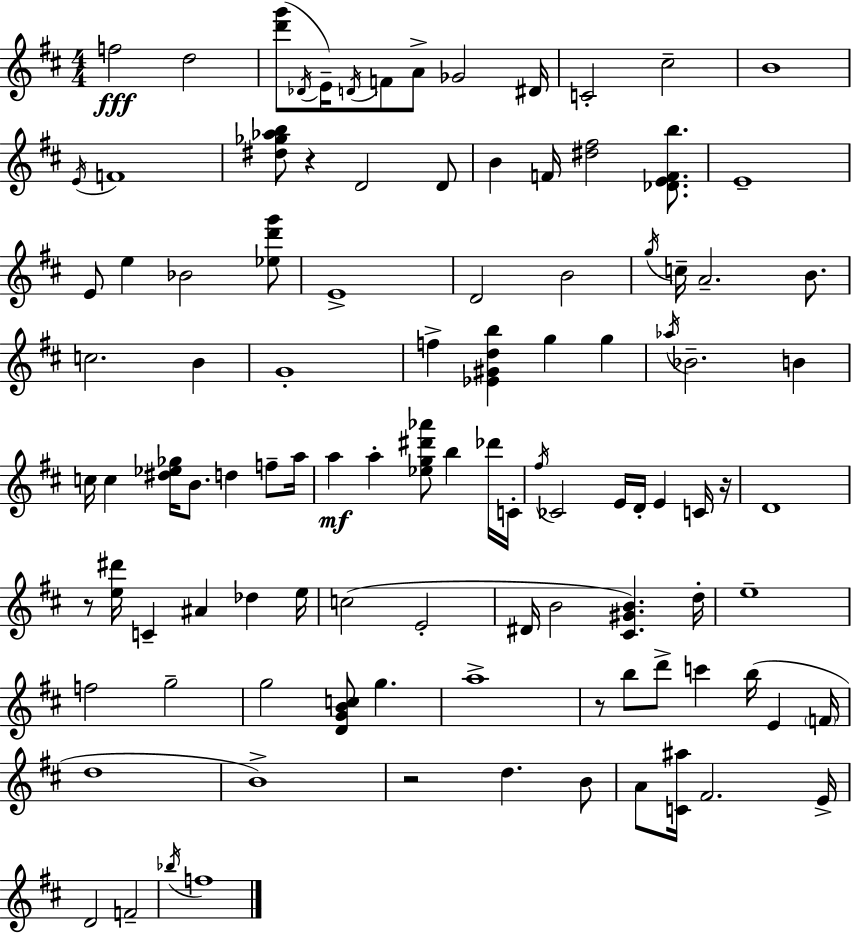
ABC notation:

X:1
T:
M:4/4
L:1/8
K:D
!fff!=f4 d4 | ([d'g'] {/_D/2} !tenuto!E/2) {/=D/2} =F !accent!A _G4 ^D/2 | .=C4 !tenuto!^c4 | B8 |
{/E/2} =F8 | [^d_g_ab] z2 =D4 =D | B2 =F/2 [^d^f]4 [_DE=Fb]3/2 | !tenuto!E8 |
E e2 _B4 [_ed'g'] | !accent!E8 | D4 B4 | {/g/2} !tenuto!=c/2 !tenuto!A6 B3/2 |
=c6 B2 | .G8 | !accent!=f2 [_E^Gdb]2 =g2 =g2 | {/_a/2} !tenuto!_B6 =B2 |
=c/2 =c2 [^d_e_g]/2 B3/2 =d2 !tenuto!=f a/2 | !mf!a2 .a2 [_eg^d'_a'] b2 _d'/2 .=C/2 | {/f/2} _C4 E/2 .D/2 E2 =C/2 z/2 | D8 |
z [e^d']/2 !tenuto!=C2 ^A2 _d2 e/2 | (=c4 .E4 | ^D/2 B4 [C^GB]3) .=d/2 | !tenuto!e8 |
=f4 !tenuto!g4 | g4 [DGB=c] g3 | !accent!a8 | z b !accent!d' =c'2 (b/2 E2 =F/2 |
d8 | !accent!B8) | z4 d3 B | A [=C^a]/2 F6 !accent!E/2 |
D4 !tenuto!=F4 | {/_b/2} =f8 |]